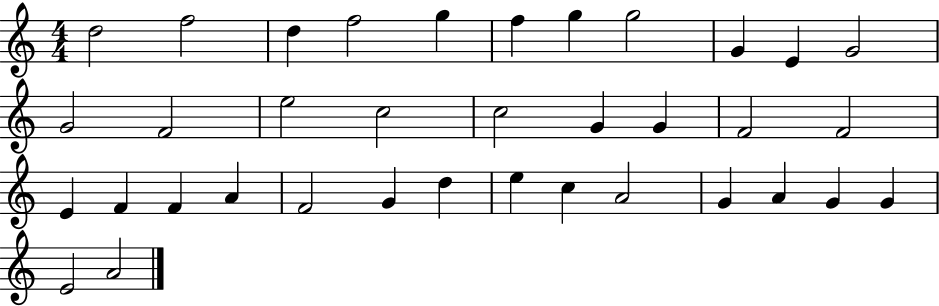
D5/h F5/h D5/q F5/h G5/q F5/q G5/q G5/h G4/q E4/q G4/h G4/h F4/h E5/h C5/h C5/h G4/q G4/q F4/h F4/h E4/q F4/q F4/q A4/q F4/h G4/q D5/q E5/q C5/q A4/h G4/q A4/q G4/q G4/q E4/h A4/h